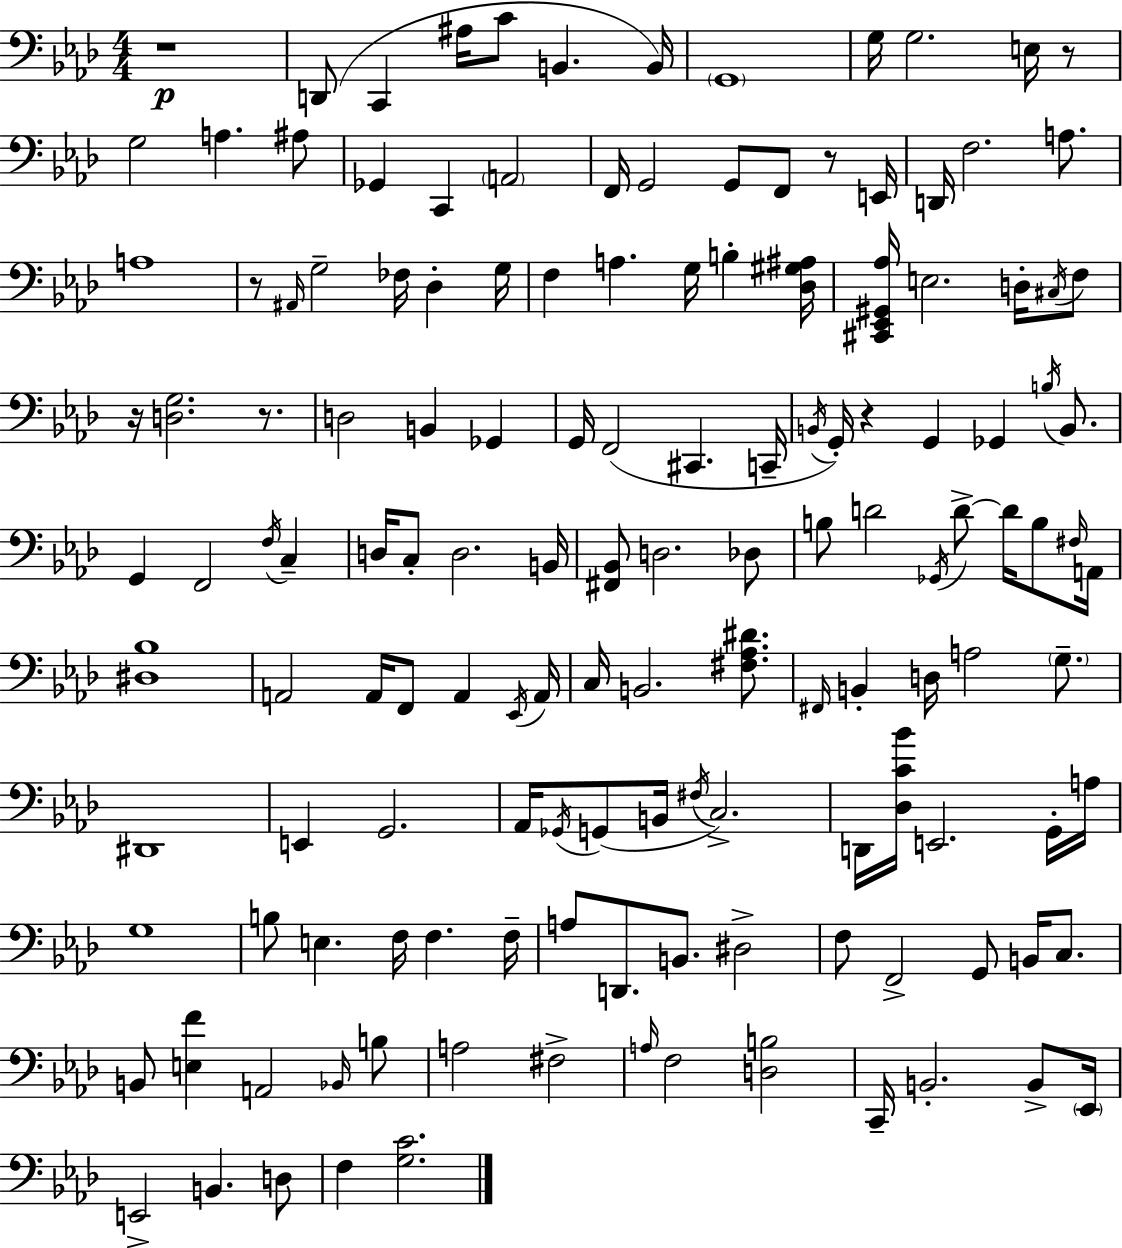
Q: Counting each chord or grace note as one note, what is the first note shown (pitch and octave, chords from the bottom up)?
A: D2